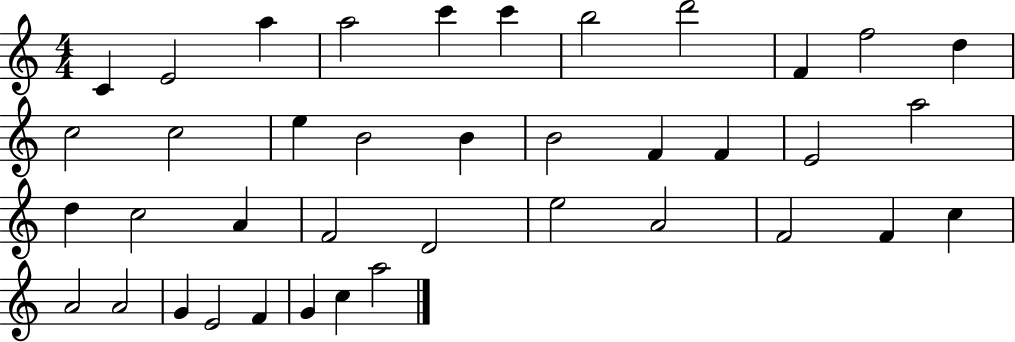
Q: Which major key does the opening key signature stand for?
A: C major